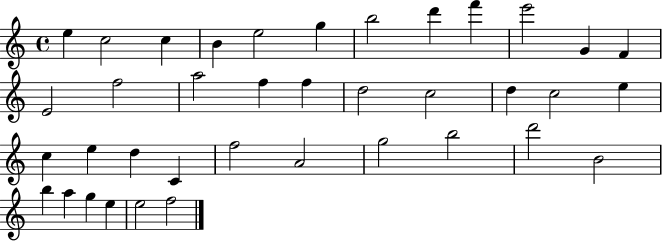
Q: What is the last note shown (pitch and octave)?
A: F5